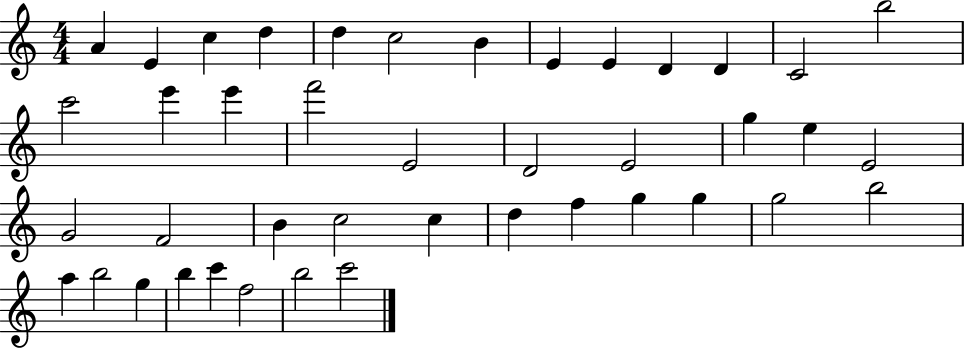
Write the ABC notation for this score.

X:1
T:
M:4/4
L:1/8
K:C
A2 E2 c2 d2 | d2 c4 B2 | E2 E2 D2 D2 | C4 b4 |
c'4 e'2 e'2 | f'4 E4 | D4 E4 | g2 e2 E4 |
G4 F4 | B2 c4 c2 | d2 f2 g2 g2 | g4 b4 |
a2 b4 g2 | b2 c'2 f4 | b4 c'4 |]